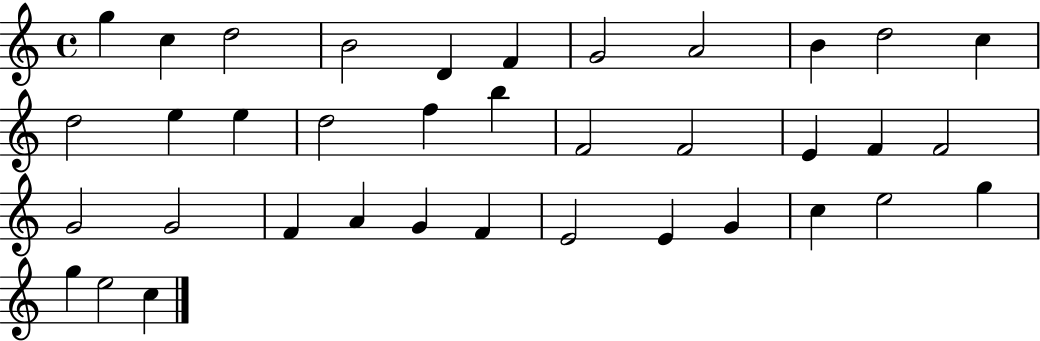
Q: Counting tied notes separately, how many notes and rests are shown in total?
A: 37